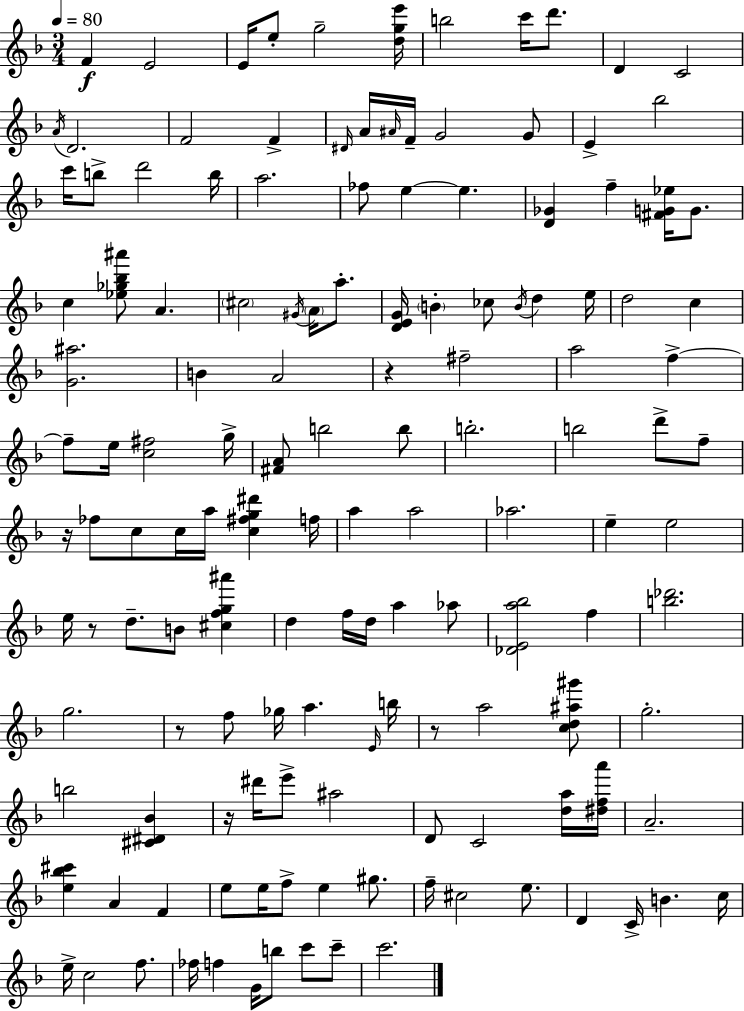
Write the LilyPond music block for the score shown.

{
  \clef treble
  \numericTimeSignature
  \time 3/4
  \key d \minor
  \tempo 4 = 80
  f'4\f e'2 | e'16 e''8-. g''2-- <d'' g'' e'''>16 | b''2 c'''16 d'''8. | d'4 c'2 | \break \acciaccatura { a'16 } d'2. | f'2 f'4-> | \grace { dis'16 } a'16 \grace { ais'16 } f'16-- g'2 g'8 | e'4-> bes''2 | \break c'''16 b''8-> d'''2 b''16 | a''2. | fes''8 e''4~ e''4. | <d' ges'>4 f''4-- <fis' g' ees''>16 g'8. | \break c''4 <ees'' ges'' bes'' ais'''>8 a'4. | \parenthesize cis''2 \acciaccatura { gis'16 } \parenthesize a'16 a''8.-. | <d' e' g'>16 \parenthesize b'4-. ces''8 \acciaccatura { b'16 } d''4 e''16 | d''2 c''4 | \break <g' ais''>2. | b'4 a'2 | r4 fis''2-- | a''2 f''4->~ | \break f''8-- e''16 <c'' fis''>2 g''16-> | <fis' a'>8 b''2 b''8 | b''2.-. | b''2 d'''8-> f''8-- | \break r16 fes''8 c''8 c''16 a''16 <c'' fis'' g'' dis'''>4 f''16 | a''4 a''2 | aes''2. | e''4-- e''2 | \break e''16 r8 d''8.-- b'8 <cis'' f'' g'' ais'''>4 | d''4 f''16 d''16 a''4 aes''8 | <des' e' a'' bes''>2 f''4 | <b'' des'''>2. | \break g''2. | r8 f''8 ges''16 a''4. \grace { e'16 } b''16 | r8 a''2 <c'' d'' ais'' gis'''>8 | g''2.-. | \break b''2 <cis' dis' bes'>4 | r16 dis'''16 e'''8-> ais''2 | d'8 c'2 <d'' a''>16 <dis'' f'' a'''>16 | a'2.-- | \break <e'' bes'' cis'''>4 a'4 f'4 | e''8 e''16 f''8-> e''4 gis''8. | f''16-- cis''2 e''8. | d'4 c'16-> b'4. c''16 | \break e''16-> c''2 f''8. | fes''16 f''4 g'16 b''8 c'''8 c'''8-- | c'''2. | \bar "|."
}